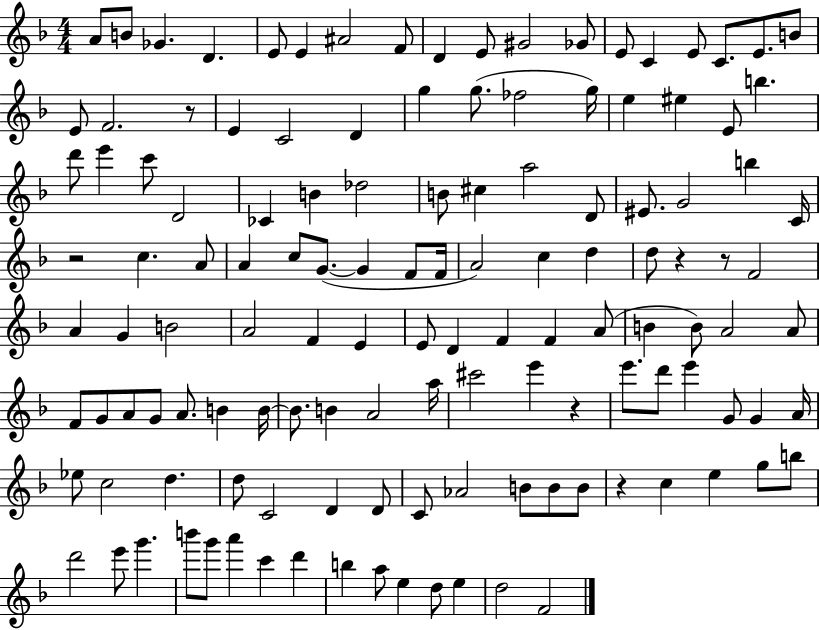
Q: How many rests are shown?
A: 6